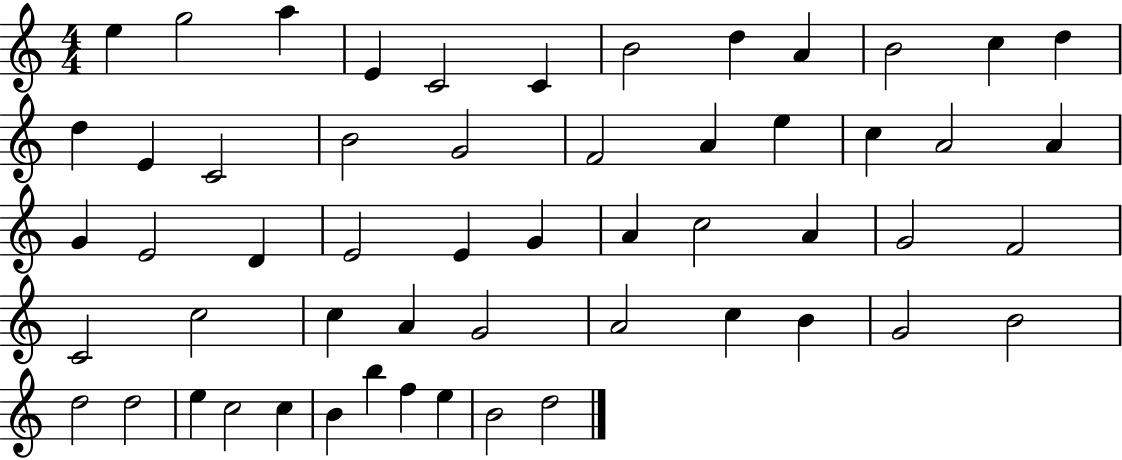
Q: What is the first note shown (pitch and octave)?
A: E5